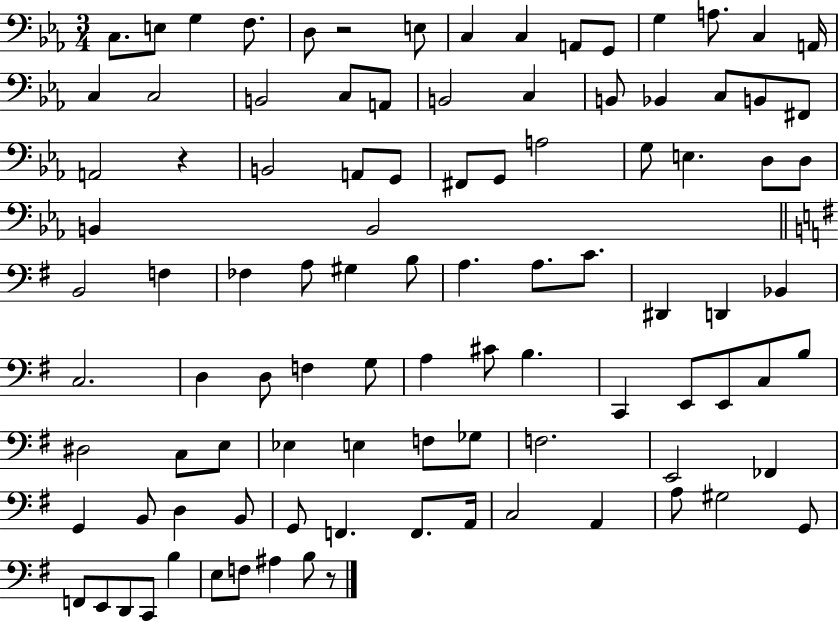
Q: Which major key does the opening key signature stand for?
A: Eb major